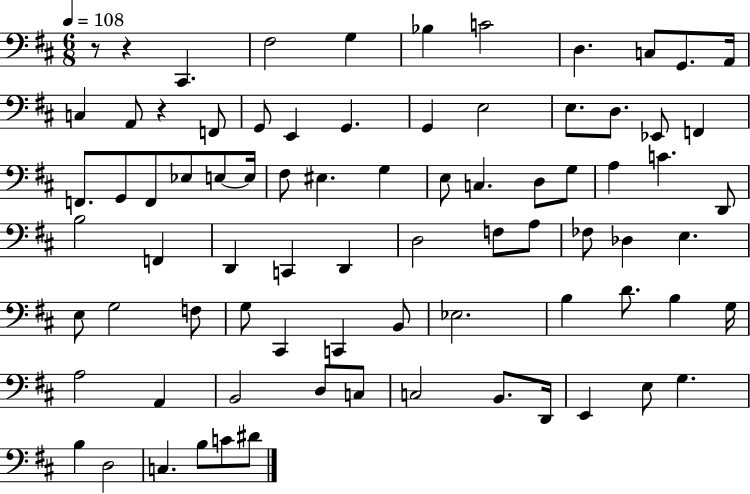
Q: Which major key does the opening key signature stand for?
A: D major